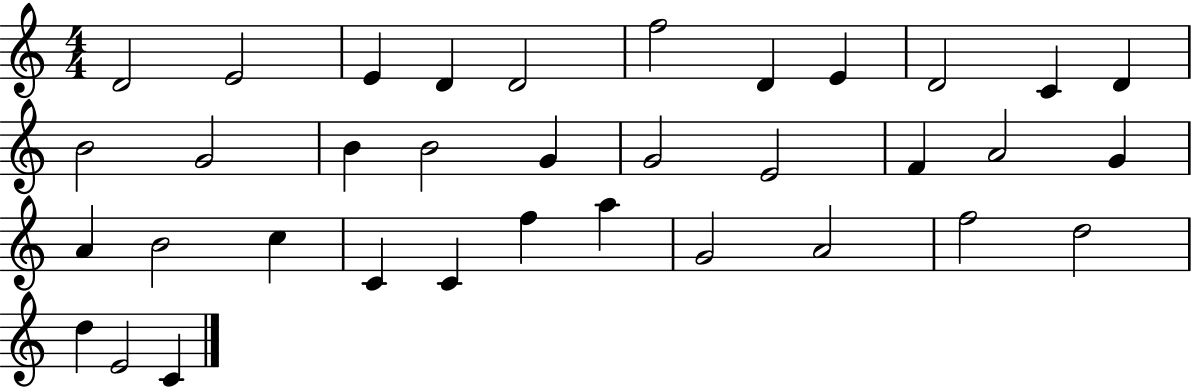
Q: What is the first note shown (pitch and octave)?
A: D4